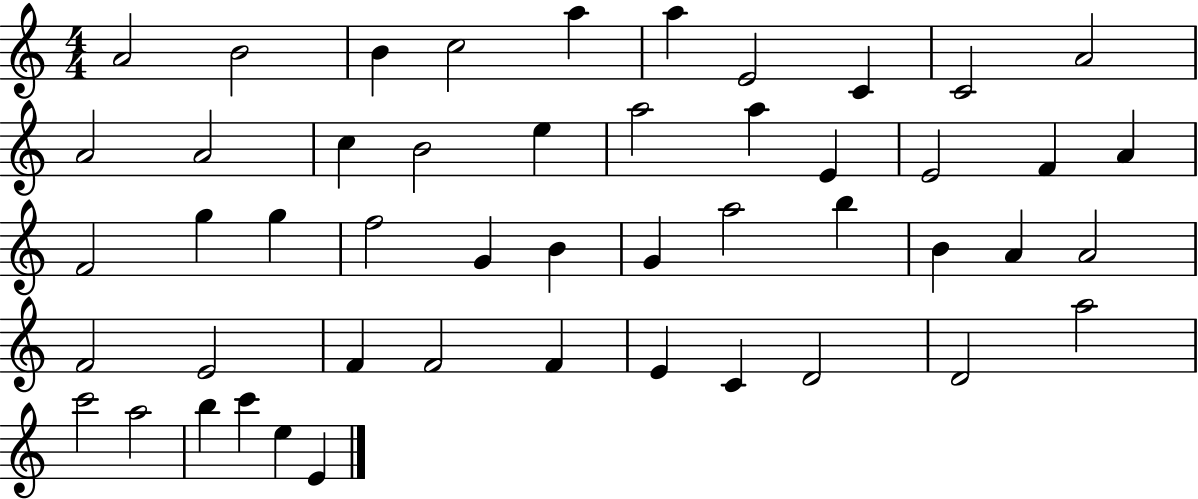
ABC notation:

X:1
T:
M:4/4
L:1/8
K:C
A4 B4 | B2 c4 a2 | a2 E4 C2 | C4 A4 |
A4 A4 | c2 B4 e2 | a4 a2 E2 | E4 F2 A2 |
F4 g2 g2 | f4 G2 B2 | G2 a4 b2 | B2 A2 A4 |
F4 E4 | F2 F4 F2 | E2 C2 D4 | D4 a4 |
c'4 a4 | b2 c'2 e2 E2 |]